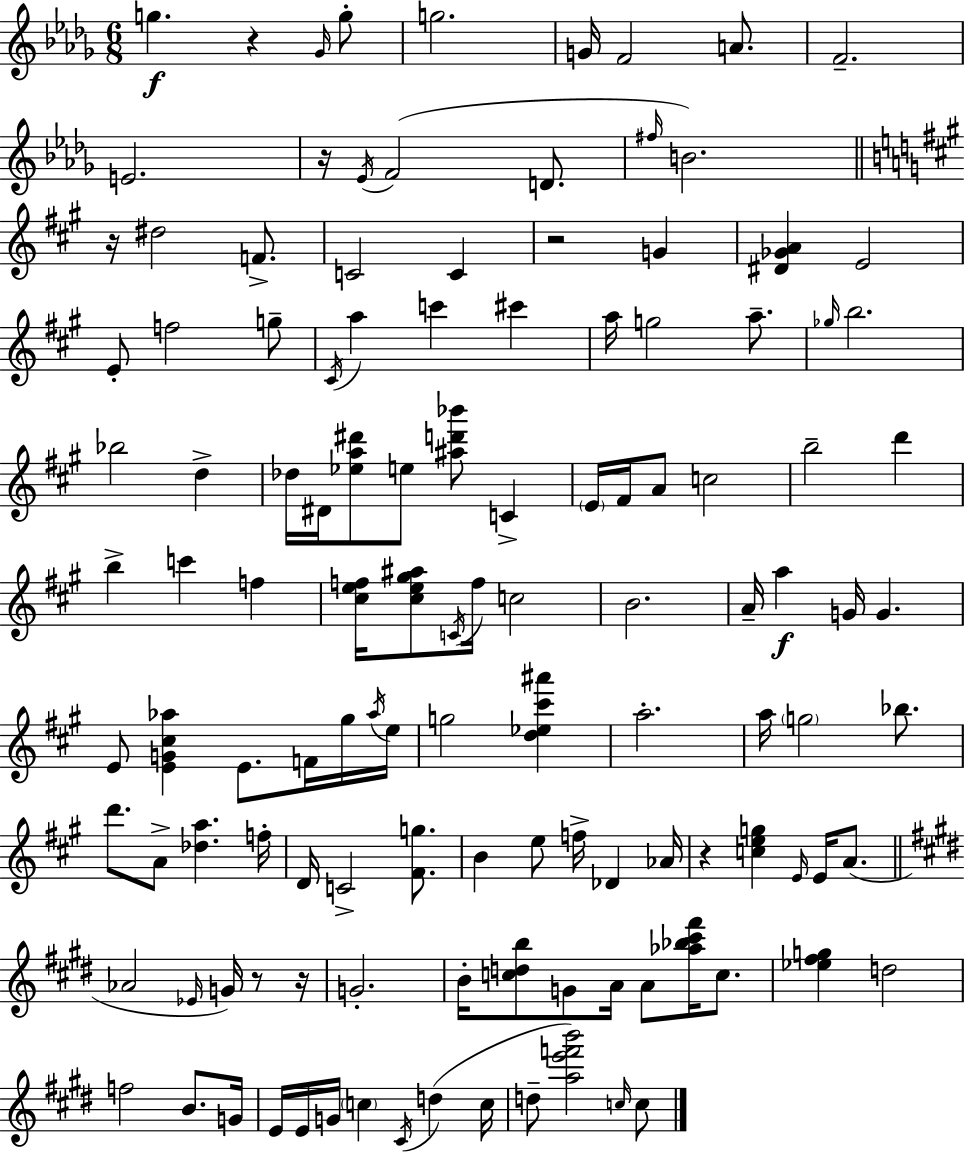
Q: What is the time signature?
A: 6/8